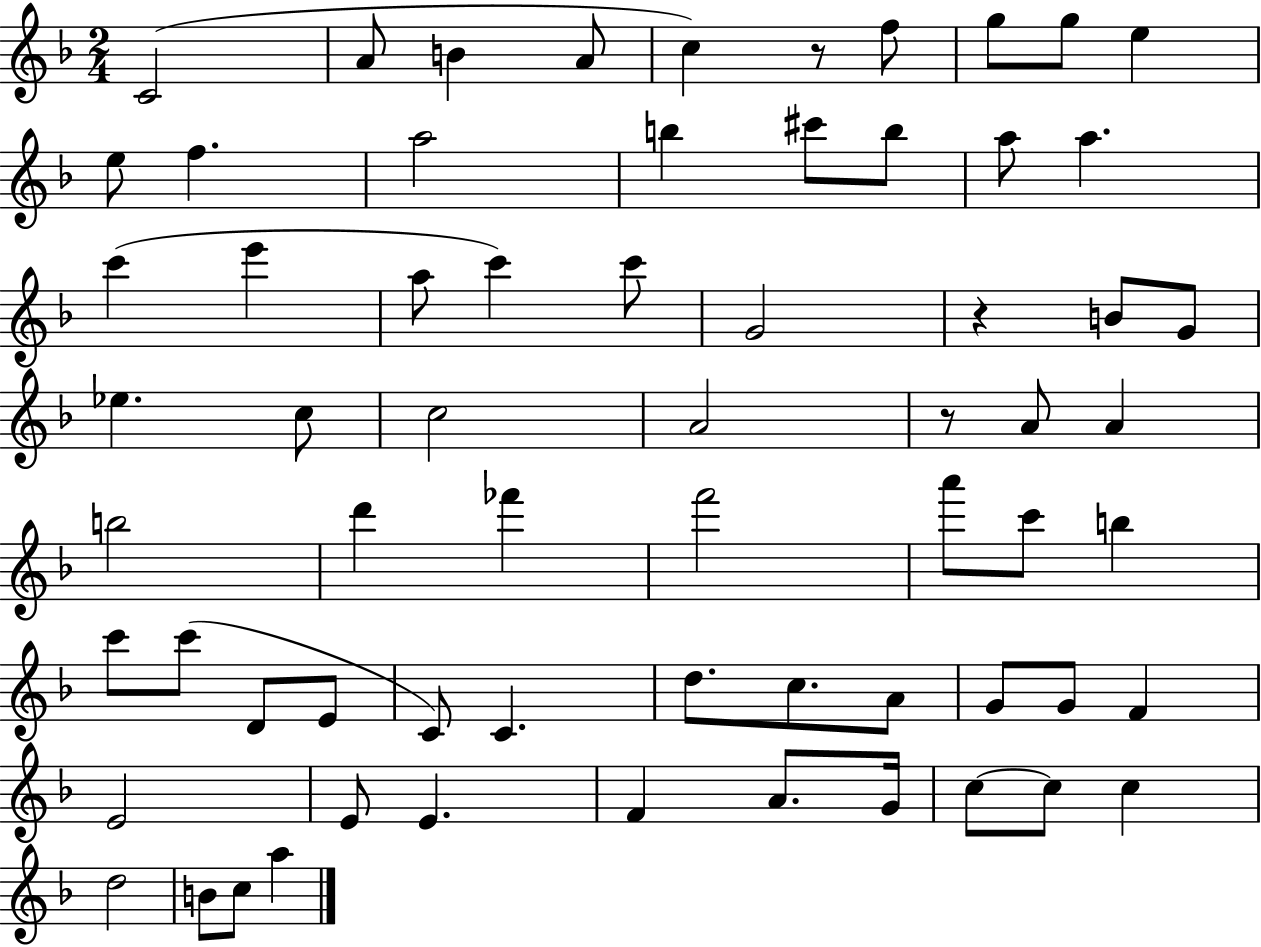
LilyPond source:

{
  \clef treble
  \numericTimeSignature
  \time 2/4
  \key f \major
  c'2( | a'8 b'4 a'8 | c''4) r8 f''8 | g''8 g''8 e''4 | \break e''8 f''4. | a''2 | b''4 cis'''8 b''8 | a''8 a''4. | \break c'''4( e'''4 | a''8 c'''4) c'''8 | g'2 | r4 b'8 g'8 | \break ees''4. c''8 | c''2 | a'2 | r8 a'8 a'4 | \break b''2 | d'''4 fes'''4 | f'''2 | a'''8 c'''8 b''4 | \break c'''8 c'''8( d'8 e'8 | c'8) c'4. | d''8. c''8. a'8 | g'8 g'8 f'4 | \break e'2 | e'8 e'4. | f'4 a'8. g'16 | c''8~ c''8 c''4 | \break d''2 | b'8 c''8 a''4 | \bar "|."
}